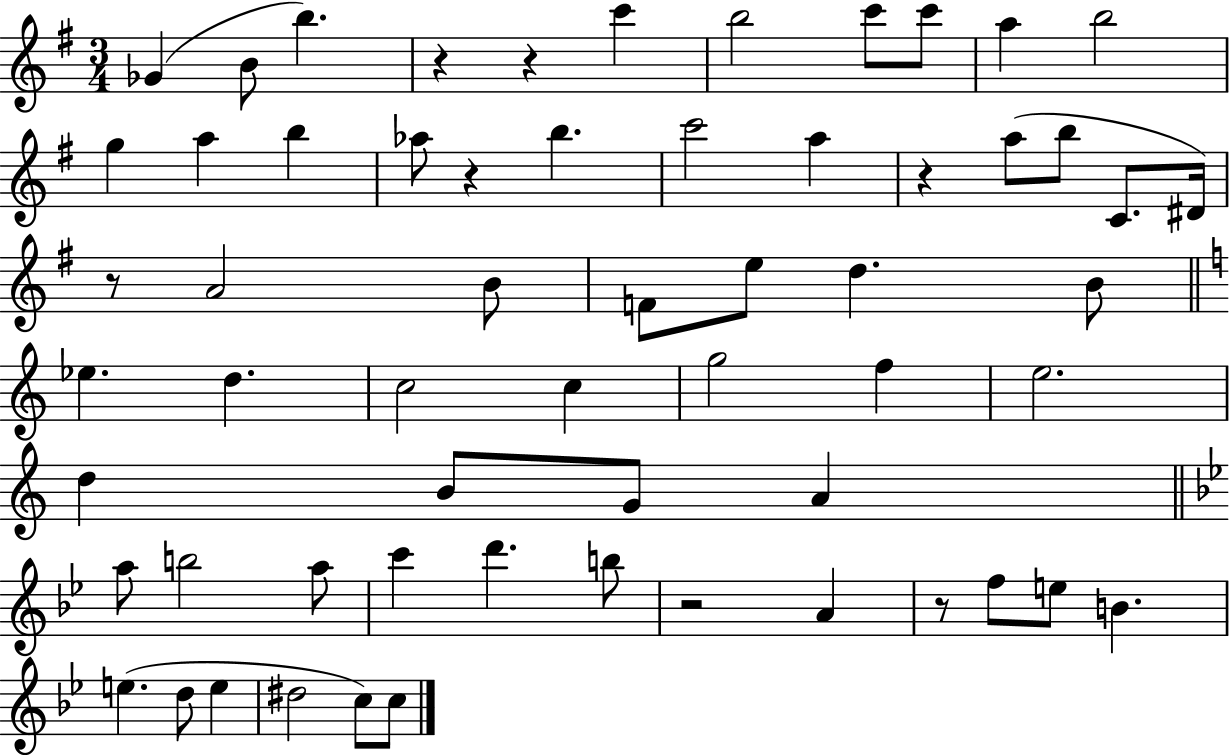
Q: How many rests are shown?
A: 7